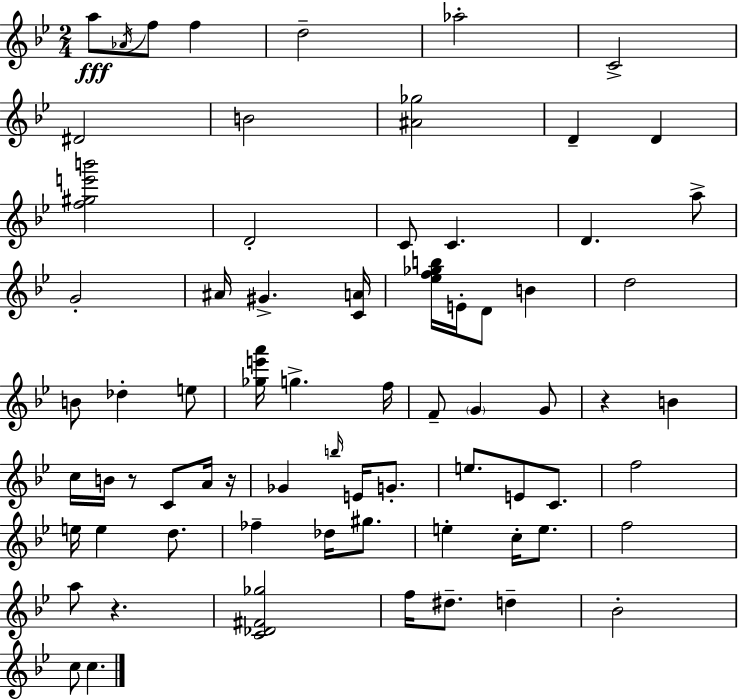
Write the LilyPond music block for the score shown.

{
  \clef treble
  \numericTimeSignature
  \time 2/4
  \key g \minor
  a''8\fff \acciaccatura { aes'16 } f''8 f''4 | d''2-- | aes''2-. | c'2-> | \break dis'2 | b'2 | <ais' ges''>2 | d'4-- d'4 | \break <f'' gis'' e''' b'''>2 | d'2-. | c'8 c'4. | d'4. a''8-> | \break g'2-. | ais'16 gis'4.-> <c' a'>16 | <ees'' f'' ges'' b''>16 e'16-. d'8 b'4 | d''2 | \break b'8 des''4-. e''8 | <ges'' e''' a'''>16 g''4.-> f''16 | f'8-- \parenthesize g'4 g'8 | r4 b'4 | \break c''16 b'16 r8 c'8 a'16 r16 | ges'4 \grace { b''16 } e'16 g'8.-. | e''8. e'8 c'8. | f''2 | \break e''16 e''4 d''8. | fes''4-- des''16 gis''8. | e''4-. c''16-. e''8. | f''2 | \break a''8 r4. | <c' des' fis' ges''>2 | f''16 dis''8.-- d''4-- | bes'2-. | \break c''8 c''4. | \bar "|."
}